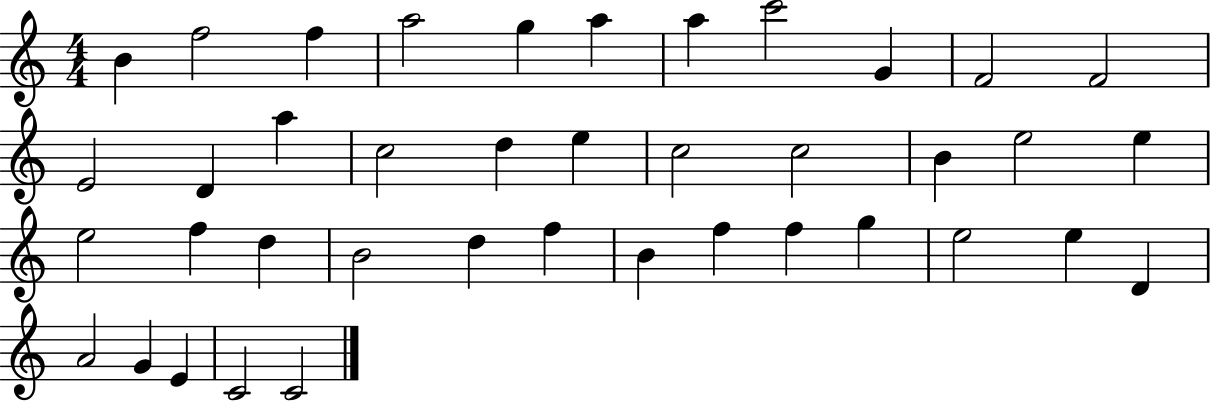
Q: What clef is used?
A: treble